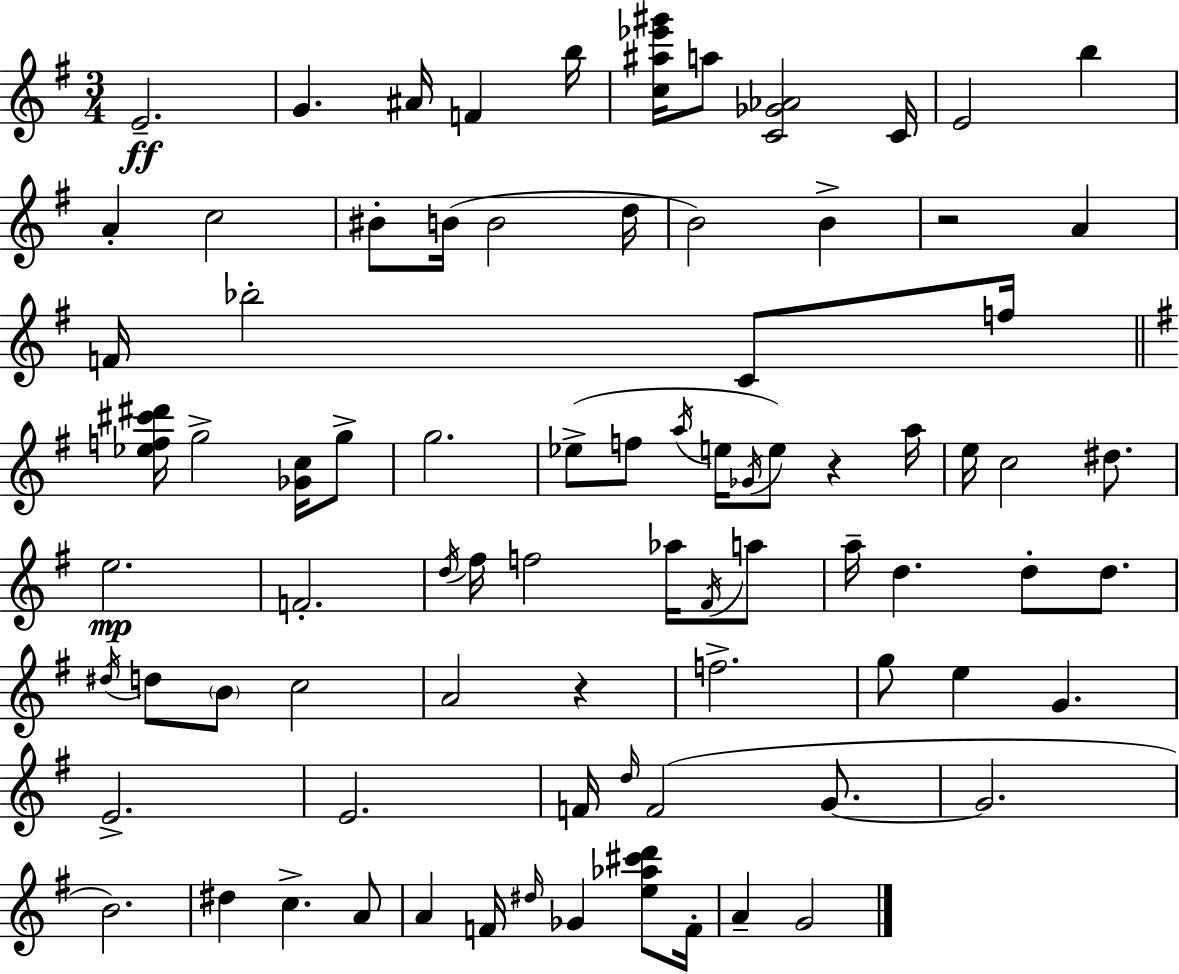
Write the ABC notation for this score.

X:1
T:
M:3/4
L:1/8
K:Em
!ff!!tenuto!E6 | G3 ^A/2 =F2 b/2 | [c^a_e'^g']/2 =a [C_G_A]4 C/2 | E4 b2 |
.A2 c4 | .^B (=B/2 =B4 d/2 | B4) !accent!B2 | z4 A2 |
=F/2 ._b4 C =f/2 ||
K:G
[_e=f^c'^d']/2 !accent!g4 [_G=c]/2 !accent!=g | g6 | (!accent!_e =f {/a/2} =e/2 {/_G/2} =e) z2 a/2 | e/2 c4 ^d3/2 |
!mp!e6 | .=F6 | {/d/2} f/2 =f4 _a/2 {/^F/2} =a | !tenuto!a/2 d3 .d d3/2 |
{/^d/2} =d B c4 | A4 z2 | !accent!=f6 | g e2 G3 |
!accent!E6 | E6 | =F/2 {d/2} (=F4 G3/2- | G6 |
B6) | ^d2 !accent!c3 A | A2 =F/2 {^d/2} _G2 [e_a^c'=d'] .=F/2 | !tenuto!A2 G4 |]